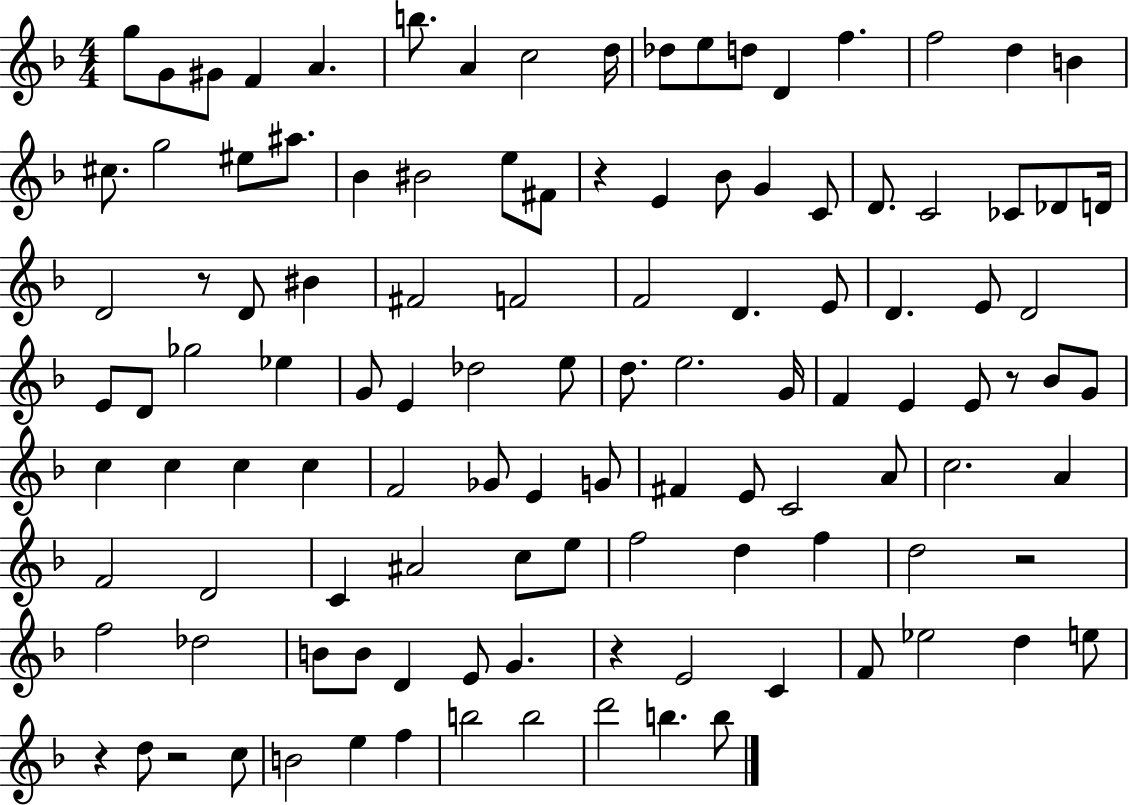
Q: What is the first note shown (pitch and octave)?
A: G5